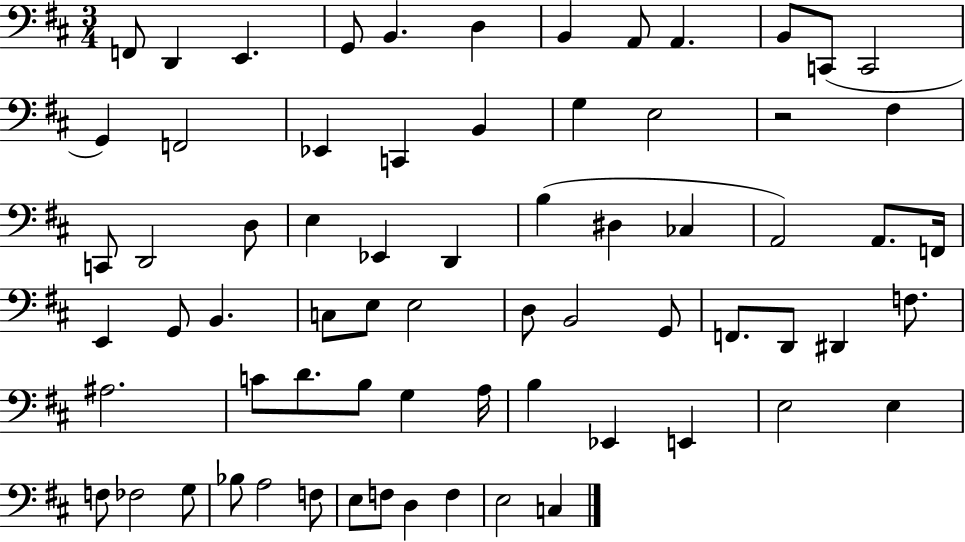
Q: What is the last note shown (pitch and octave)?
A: C3